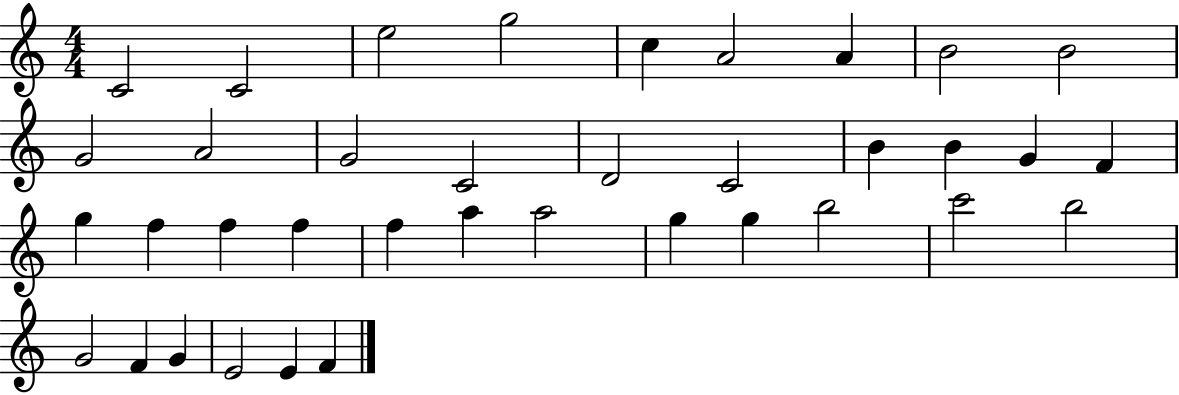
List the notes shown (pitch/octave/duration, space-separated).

C4/h C4/h E5/h G5/h C5/q A4/h A4/q B4/h B4/h G4/h A4/h G4/h C4/h D4/h C4/h B4/q B4/q G4/q F4/q G5/q F5/q F5/q F5/q F5/q A5/q A5/h G5/q G5/q B5/h C6/h B5/h G4/h F4/q G4/q E4/h E4/q F4/q